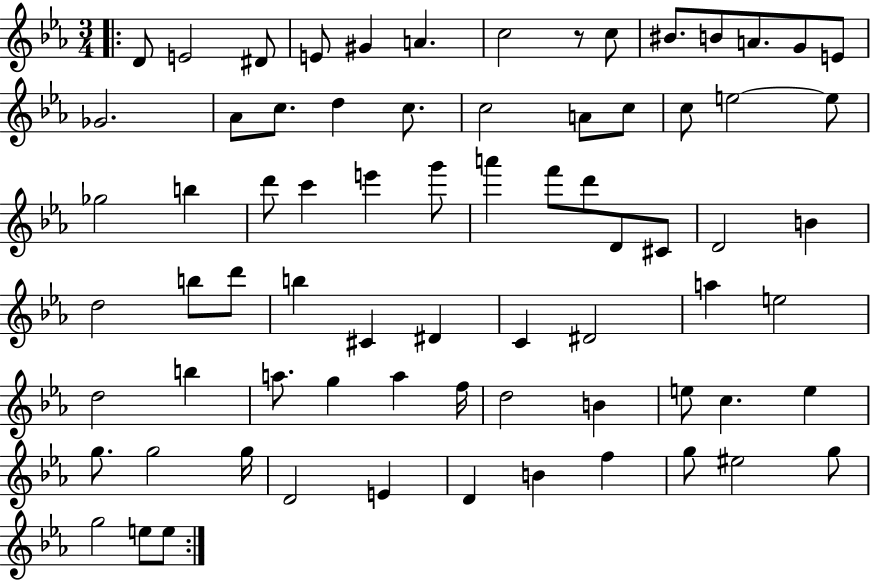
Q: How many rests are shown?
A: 1